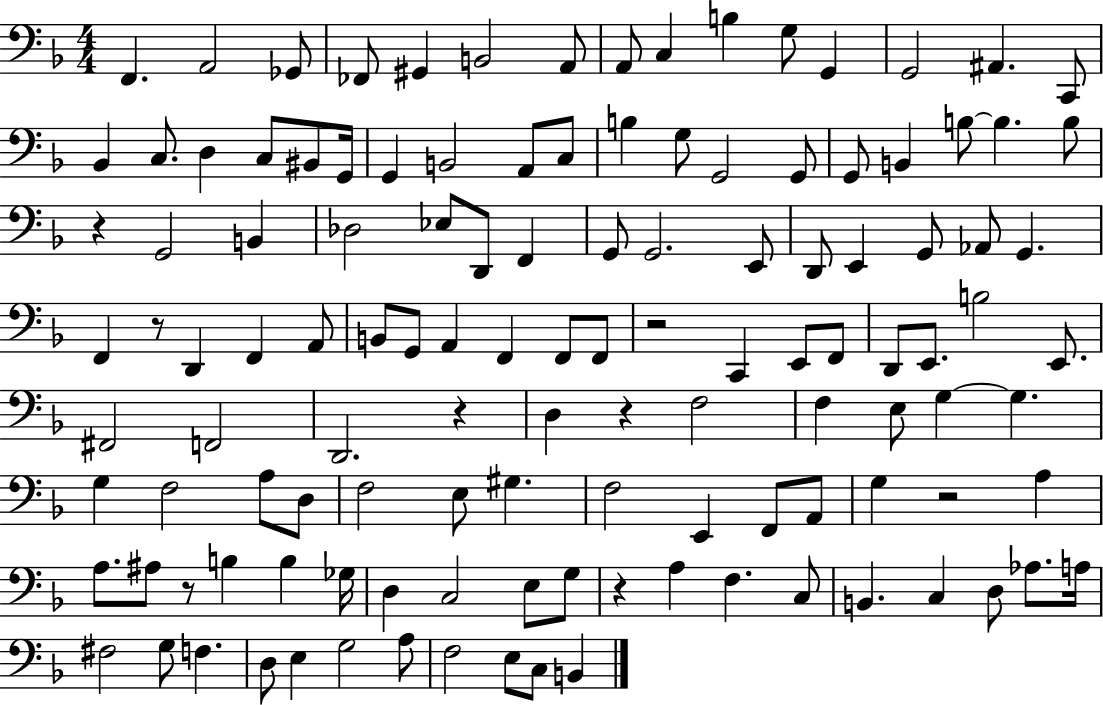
F2/q. A2/h Gb2/e Fb2/e G#2/q B2/h A2/e A2/e C3/q B3/q G3/e G2/q G2/h A#2/q. C2/e Bb2/q C3/e. D3/q C3/e B#2/e G2/s G2/q B2/h A2/e C3/e B3/q G3/e G2/h G2/e G2/e B2/q B3/e B3/q. B3/e R/q G2/h B2/q Db3/h Eb3/e D2/e F2/q G2/e G2/h. E2/e D2/e E2/q G2/e Ab2/e G2/q. F2/q R/e D2/q F2/q A2/e B2/e G2/e A2/q F2/q F2/e F2/e R/h C2/q E2/e F2/e D2/e E2/e. B3/h E2/e. F#2/h F2/h D2/h. R/q D3/q R/q F3/h F3/q E3/e G3/q G3/q. G3/q F3/h A3/e D3/e F3/h E3/e G#3/q. F3/h E2/q F2/e A2/e G3/q R/h A3/q A3/e. A#3/e R/e B3/q B3/q Gb3/s D3/q C3/h E3/e G3/e R/q A3/q F3/q. C3/e B2/q. C3/q D3/e Ab3/e. A3/s F#3/h G3/e F3/q. D3/e E3/q G3/h A3/e F3/h E3/e C3/e B2/q